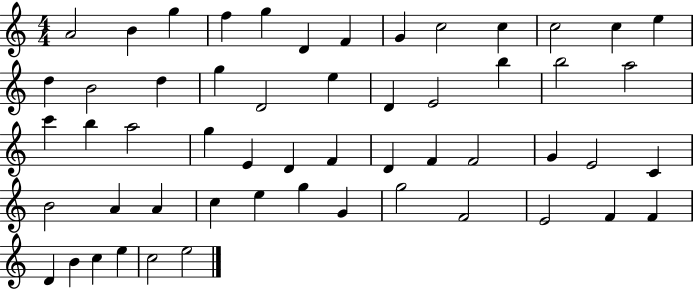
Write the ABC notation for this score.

X:1
T:
M:4/4
L:1/8
K:C
A4 B2 g2 | f2 g2 D2 F2 | G2 c4 c2 | c4 c2 e2 |
d2 B4 d2 | g2 D4 e2 | D2 E4 b2 | b4 a4 |
c'2 b2 a4 | g2 E2 D2 F2 | D2 F2 F4 | G2 E4 C2 |
B4 A2 A2 | c2 e2 g2 G2 | g4 F4 | E4 F2 F2 |
D2 B2 c2 e2 | c4 e4 |]